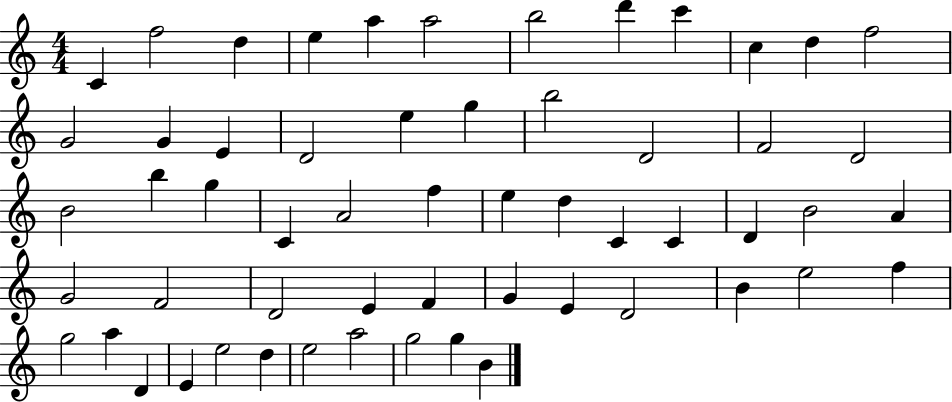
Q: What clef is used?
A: treble